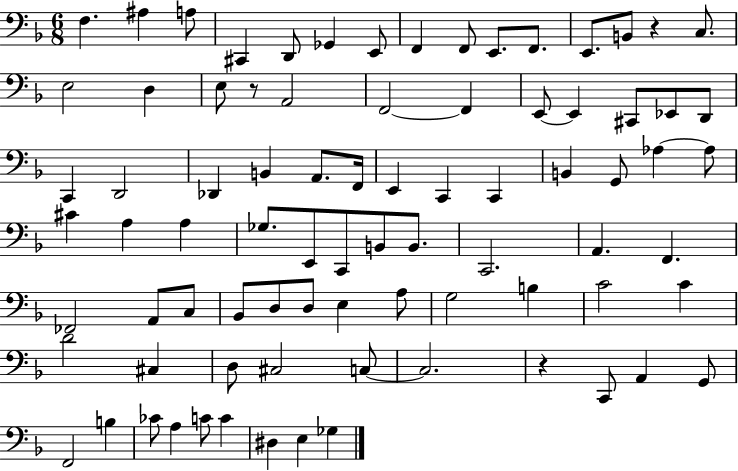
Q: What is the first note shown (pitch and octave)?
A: F3